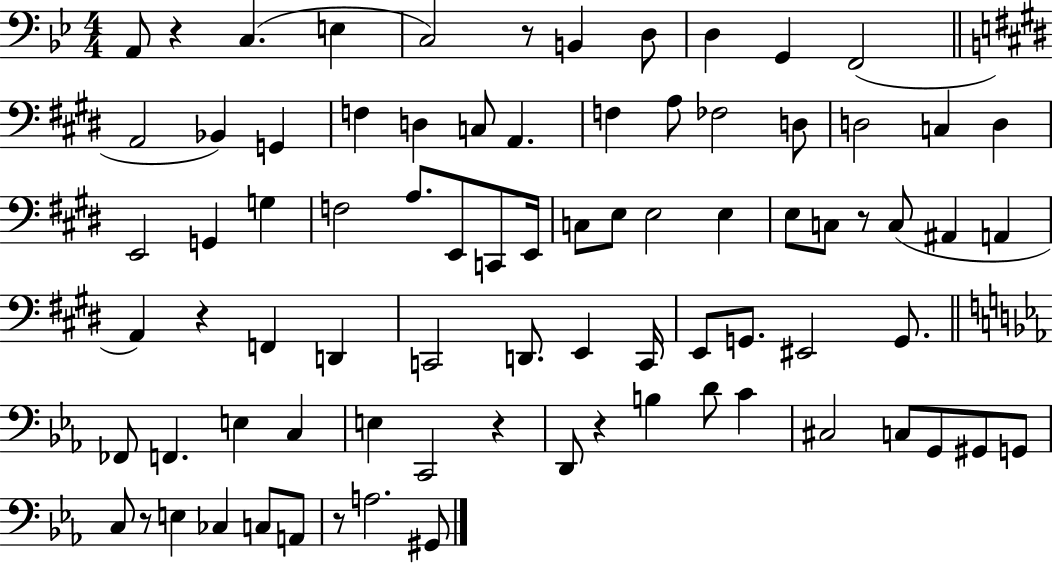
{
  \clef bass
  \numericTimeSignature
  \time 4/4
  \key bes \major
  a,8 r4 c4.( e4 | c2) r8 b,4 d8 | d4 g,4 f,2( | \bar "||" \break \key e \major a,2 bes,4) g,4 | f4 d4 c8 a,4. | f4 a8 fes2 d8 | d2 c4 d4 | \break e,2 g,4 g4 | f2 a8. e,8 c,8 e,16 | c8 e8 e2 e4 | e8 c8 r8 c8( ais,4 a,4 | \break a,4) r4 f,4 d,4 | c,2 d,8. e,4 c,16 | e,8 g,8. eis,2 g,8. | \bar "||" \break \key ees \major fes,8 f,4. e4 c4 | e4 c,2 r4 | d,8 r4 b4 d'8 c'4 | cis2 c8 g,8 gis,8 g,8 | \break c8 r8 e4 ces4 c8 a,8 | r8 a2. gis,8 | \bar "|."
}